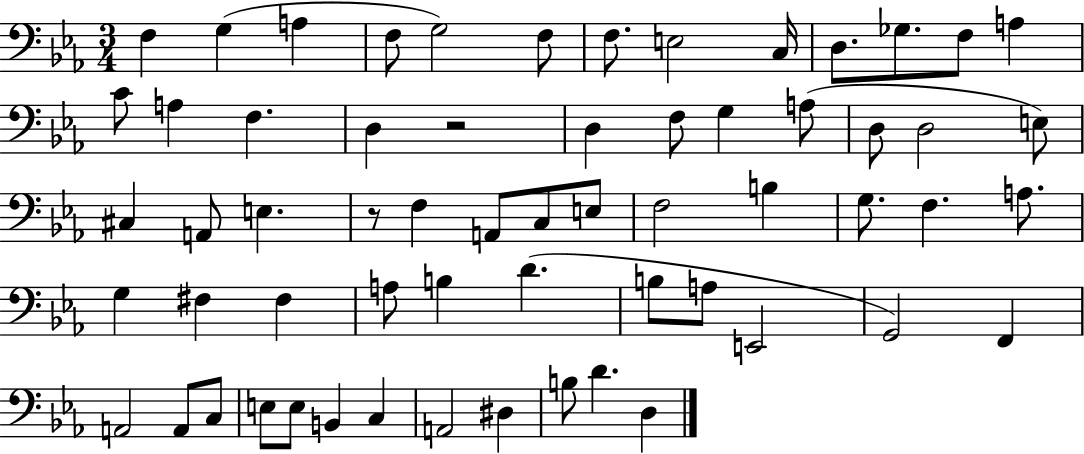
F3/q G3/q A3/q F3/e G3/h F3/e F3/e. E3/h C3/s D3/e. Gb3/e. F3/e A3/q C4/e A3/q F3/q. D3/q R/h D3/q F3/e G3/q A3/e D3/e D3/h E3/e C#3/q A2/e E3/q. R/e F3/q A2/e C3/e E3/e F3/h B3/q G3/e. F3/q. A3/e. G3/q F#3/q F#3/q A3/e B3/q D4/q. B3/e A3/e E2/h G2/h F2/q A2/h A2/e C3/e E3/e E3/e B2/q C3/q A2/h D#3/q B3/e D4/q. D3/q